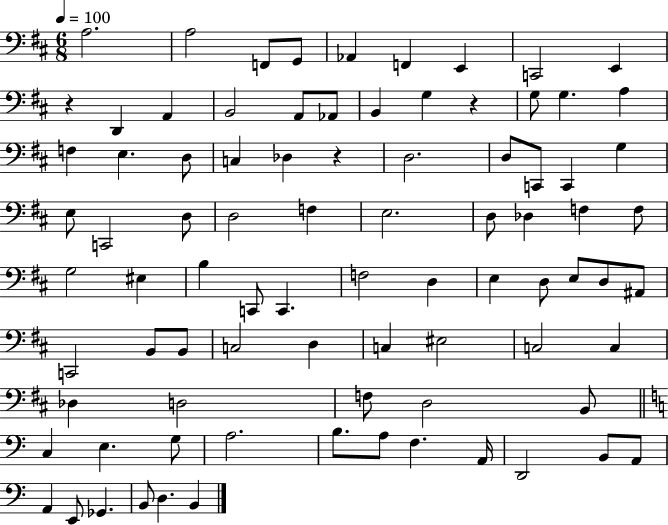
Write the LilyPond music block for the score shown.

{
  \clef bass
  \numericTimeSignature
  \time 6/8
  \key d \major
  \tempo 4 = 100
  a2. | a2 f,8 g,8 | aes,4 f,4 e,4 | c,2 e,4 | \break r4 d,4 a,4 | b,2 a,8 aes,8 | b,4 g4 r4 | g8 g4. a4 | \break f4 e4. d8 | c4 des4 r4 | d2. | d8 c,8 c,4 g4 | \break e8 c,2 d8 | d2 f4 | e2. | d8 des4 f4 f8 | \break g2 eis4 | b4 c,8 c,4. | f2 d4 | e4 d8 e8 d8 ais,8 | \break c,2 b,8 b,8 | c2 d4 | c4 eis2 | c2 c4 | \break des4 d2 | f8 d2 b,8 | \bar "||" \break \key a \minor c4 e4. g8 | a2. | b8. a8 f4. a,16 | d,2 b,8 a,8 | \break a,4 e,8 ges,4. | b,8 d4. b,4 | \bar "|."
}